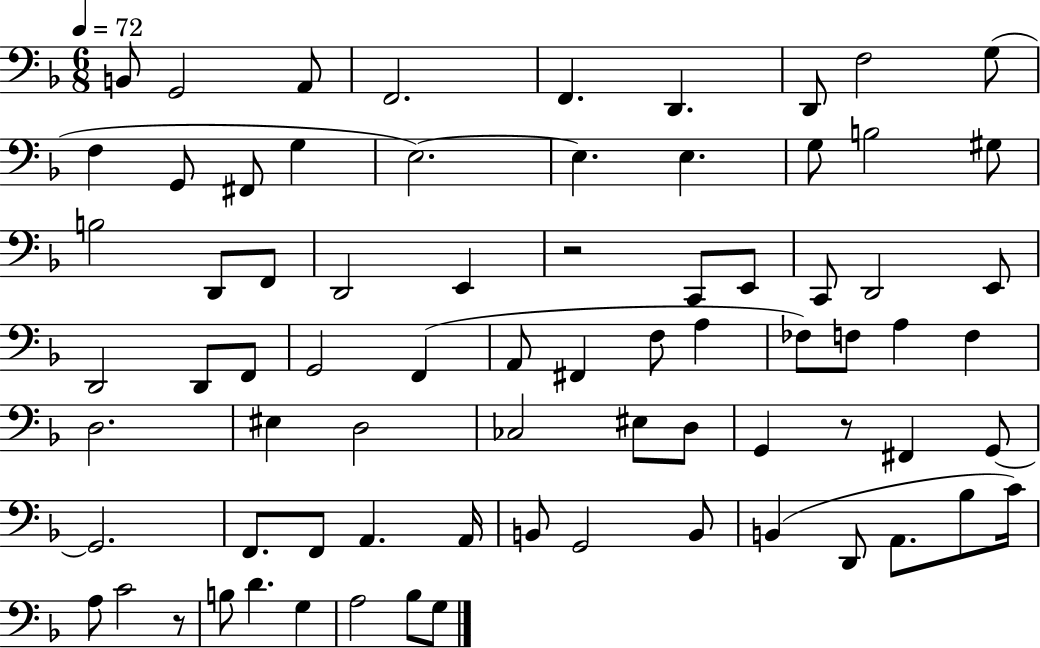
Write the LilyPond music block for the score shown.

{
  \clef bass
  \numericTimeSignature
  \time 6/8
  \key f \major
  \tempo 4 = 72
  b,8 g,2 a,8 | f,2. | f,4. d,4. | d,8 f2 g8( | \break f4 g,8 fis,8 g4 | e2.~) | e4. e4. | g8 b2 gis8 | \break b2 d,8 f,8 | d,2 e,4 | r2 c,8 e,8 | c,8 d,2 e,8 | \break d,2 d,8 f,8 | g,2 f,4( | a,8 fis,4 f8 a4 | fes8) f8 a4 f4 | \break d2. | eis4 d2 | ces2 eis8 d8 | g,4 r8 fis,4 g,8~ | \break g,2. | f,8. f,8 a,4. a,16 | b,8 g,2 b,8 | b,4( d,8 a,8. bes8 c'16) | \break a8 c'2 r8 | b8 d'4. g4 | a2 bes8 g8 | \bar "|."
}